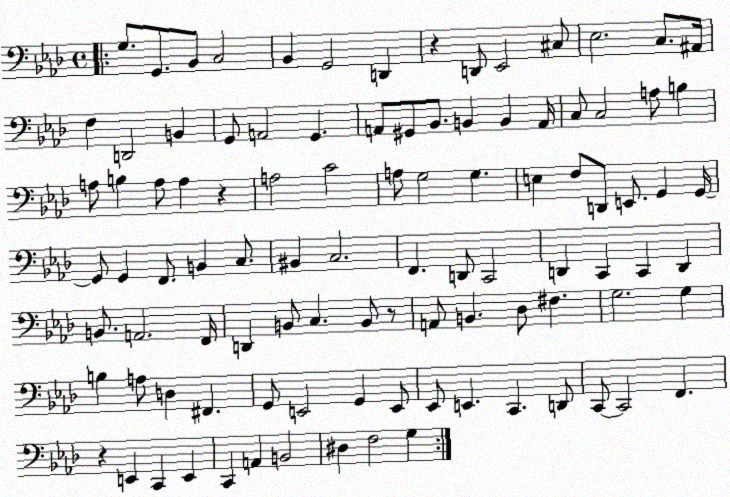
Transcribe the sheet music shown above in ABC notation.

X:1
T:
M:C
L:1/8
K:Ab clef=bass
|: G,3/2 G,,3/2 B,, C,4 | B,,2 G,,4 =D,,2 | z2 =D,, E,,4 ^C, | E,6 C,3/2 ^A,,/2 |
F,2 =D,,4 =B,,2 | G,, =A,,4 G,,3 | =A,, ^G,, B,,3/2 =B,,2 =B,,2 =A,,/2 | C, C,4 =A, =B,2 |
=A, =B,2 =A, =A,2 z2 | =A,4 C4 | =A, G,4 G,3 | =E,2 F, =D,, =E,,3/2 G,,2 G,,/2- |
G,, G,,2 F,,3/2 =B,,2 C,3/2 | ^B,,2 C,6 | F,,3 =D,, C,,4 | =D,,2 C,,2 C,,2 =D,,2 |
=B,,3/2 =A,,6 F,,/2 | =D,,2 =B,, C,3 =B,, z | =A,, =B,,3 D, ^F,3 | G,6 G,2 |
=B,2 =A, =D,2 ^F,,3 | G,, =E,,4 G,,2 =E,, | E,, =E,,3 C,,3 =D,, | C,,- C,,4 F,,3 |
z2 =E,,2 C,,2 =E,,2 | C,,2 =A,,2 =B,,4 | ^D,2 F,4 G,2 :|